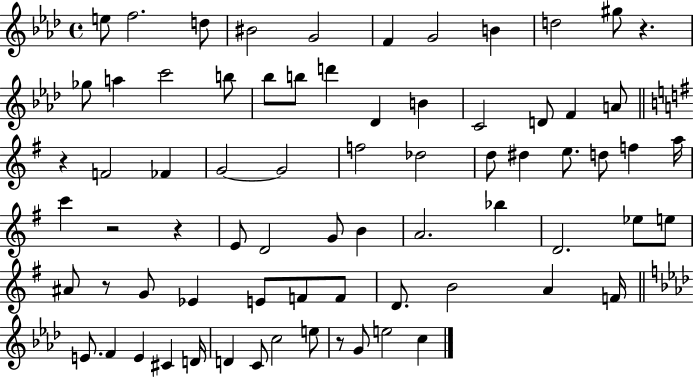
X:1
T:
M:C
L:1/8
K:Ab
=e f6 =d | ^B4 G4 | F2 G4 =B2 | =d4 ^g z3 |
_g =a2 c'4 =b | b =b =d'2 _D2 =B2 | C4 =D F2 =A ||
K:Em
z2 =F4 _F2 | G4- G4 | =f4 _d4 | d ^d2 e3/2 =d =f2 a/2 |
c'2 z4 z2 | E D4 G B2 | A6 _b2 | D6 _e =e |
^A z G _E2 =E =F =F | D3/2 B4 A2 =F/2 ||
K:Ab
=E3/2 F2 =E2 ^C2 =D/2 | =D2 C c4 =e | z G =e4 c2 |]